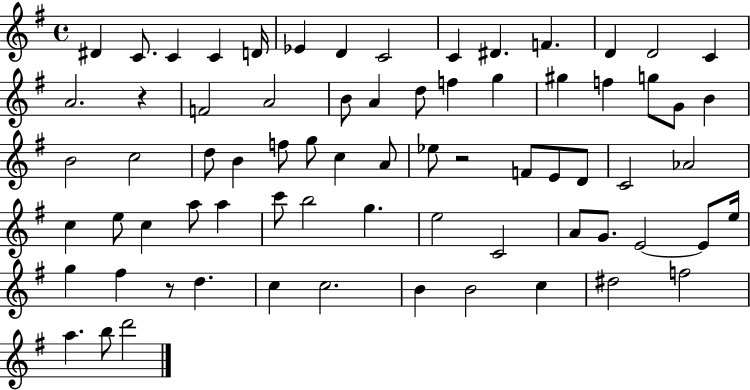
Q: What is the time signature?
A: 4/4